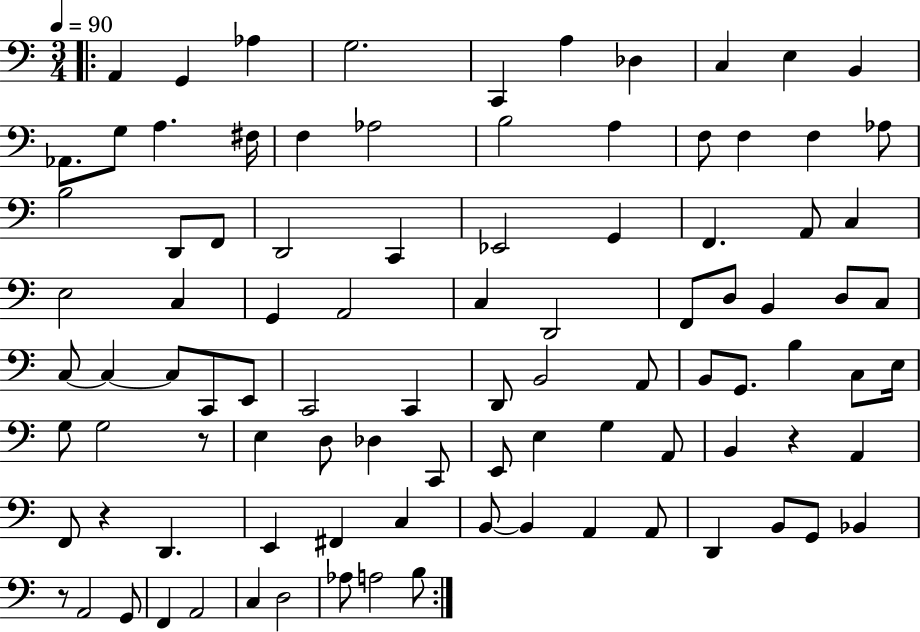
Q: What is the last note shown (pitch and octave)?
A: B3